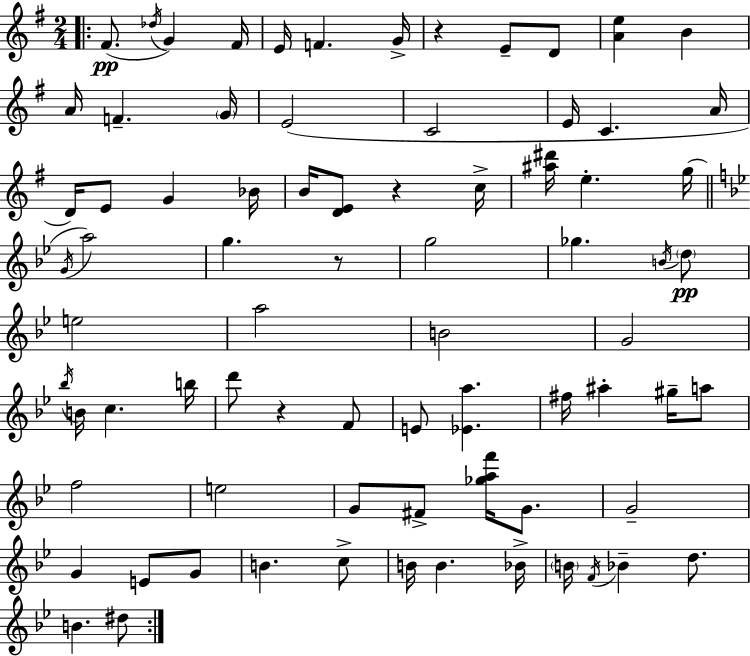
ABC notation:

X:1
T:
M:2/4
L:1/8
K:G
|: (!pp!F3/2 {/_d/2} G2) F/2 | E/2 =F3 !accent!G/2 | z2 !tenuto!E D | [Ae]2 B2 |
A/2 !tenuto!=F3 G/2 | (E4 | C4 | E/2 C3 A/2 |
D/2) E G2 _B/2 | B/2 [DE] z2 !accent!c/2 | [^a^d']/2 .e3 (g/2 ||
K:Gm
{/G/2} a4) | g3 z | g4 | _g3 {/=B/2} !pp!d |
=e4 | a4 | =B4 | G4 |
{/b/2} =B/2 c3 =b/2 | d' z2 F | =E [_Ea]3 | ^f/2 .^a2 !tenuto!^g/2 =a |
f4 | =e4 | G !accent!^F [_ga=f']/2 =G3/2 | !tenuto!G4 |
G2 =E G | =B3 !accent!c | =B/2 =B3 !accent!_B/2 | =B/2 {/F/2} !tenuto!_B2 d3/2 |
=B3 ^d :|